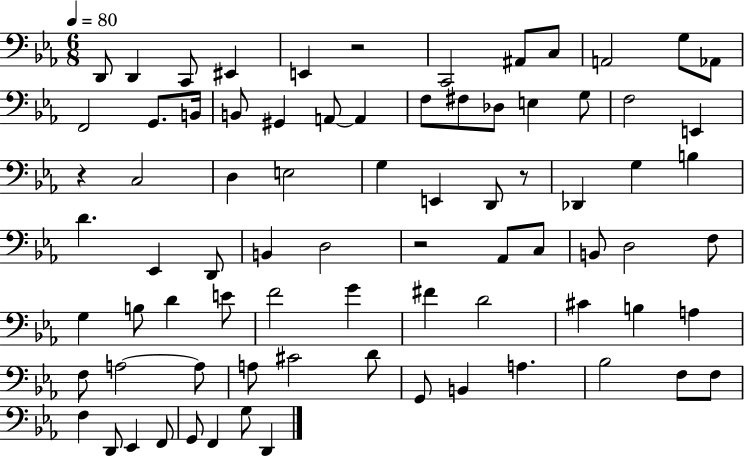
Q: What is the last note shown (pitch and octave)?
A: D2